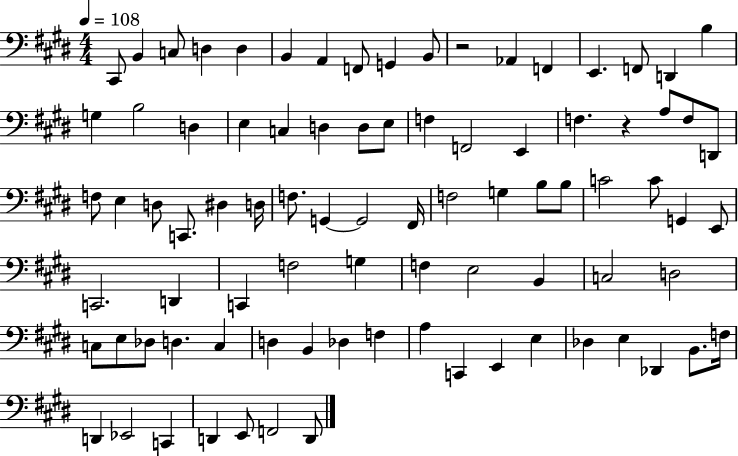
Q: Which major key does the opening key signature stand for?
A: E major